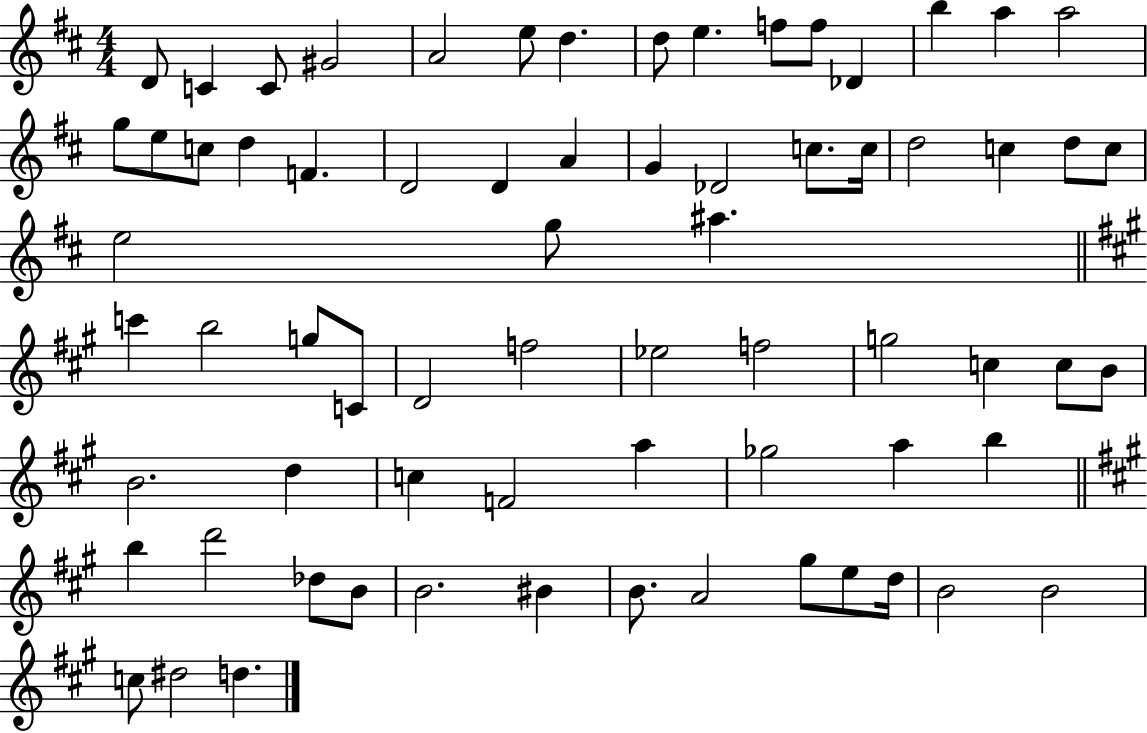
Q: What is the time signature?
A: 4/4